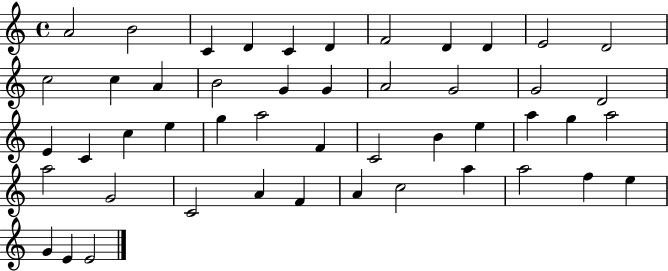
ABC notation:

X:1
T:
M:C
L:1/8
K:C
A4 B4 | C2 D2 C2 D2 | F4 D2 D2 | E4 D4 |
c4 c2 A2 | B4 G2 G2 | A4 G4 | G4 D4 |
E2 C2 c2 e2 | g2 a4 F2 | C4 B2 e2 | a2 g2 a4 |
a4 G4 | C4 A2 F2 | A2 c4 a2 | a4 f2 e2 |
G2 E2 E4 |]